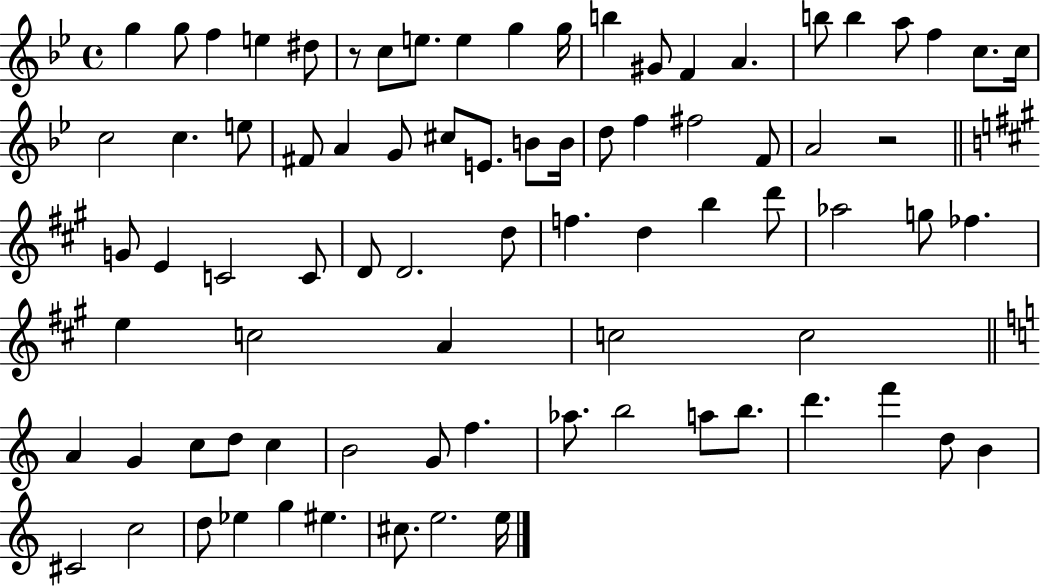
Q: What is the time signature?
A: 4/4